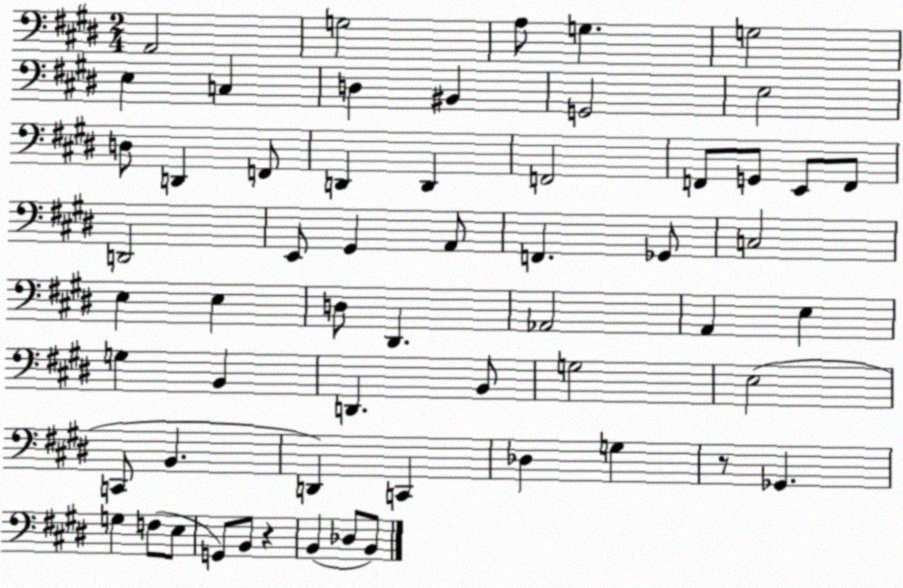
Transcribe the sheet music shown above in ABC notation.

X:1
T:
M:2/4
L:1/8
K:E clef=bass
A,,4 | =G,4 | A, =G,3 | =G,4 |
E,2 =C,2 | =D,2 ^B,,2 | =G,,4 | E,4 |
=D, =D,,2 =F,, | =D,,2 =D,,2 | =F,,4 | =F,, =G,, E,, =F,, |
=D,,4 | E,, G,,2 A,, | =F,,3 _G,, | =C,4 |
E,2 E,2 | =D, ^D,,3 | _A,,4 | A,,2 E,2 |
=G,2 B,,2 | =D,,3 B,, | =G,4 | (E,4 |
=C,, B,,3 | =D,,2) =C,,2 | _D,2 =G,2 | z _G,,3 |
=G,2 (=F, E, | =G,,) B,, z2 | (B,,2 _D, B,,) |]